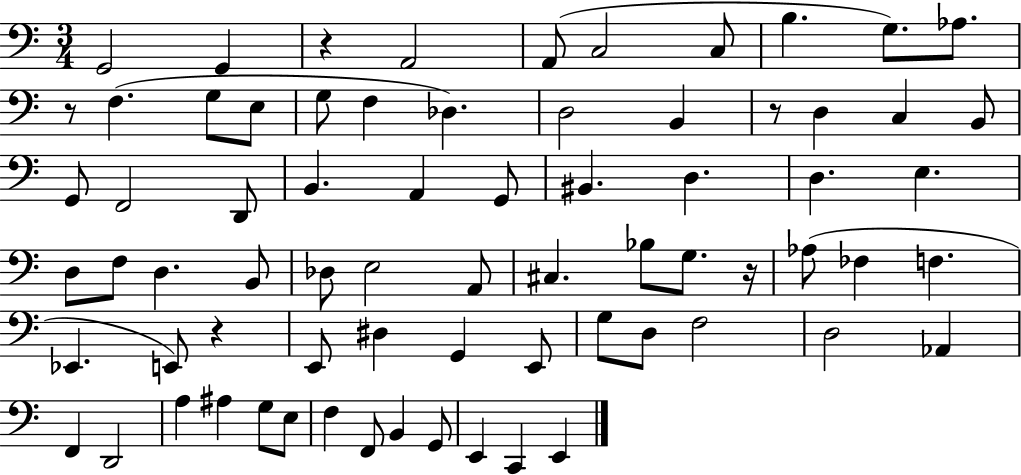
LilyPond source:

{
  \clef bass
  \numericTimeSignature
  \time 3/4
  \key c \major
  g,2 g,4 | r4 a,2 | a,8( c2 c8 | b4. g8.) aes8. | \break r8 f4.( g8 e8 | g8 f4 des4.) | d2 b,4 | r8 d4 c4 b,8 | \break g,8 f,2 d,8 | b,4. a,4 g,8 | bis,4. d4. | d4. e4. | \break d8 f8 d4. b,8 | des8 e2 a,8 | cis4. bes8 g8. r16 | aes8( fes4 f4. | \break ees,4. e,8) r4 | e,8 dis4 g,4 e,8 | g8 d8 f2 | d2 aes,4 | \break f,4 d,2 | a4 ais4 g8 e8 | f4 f,8 b,4 g,8 | e,4 c,4 e,4 | \break \bar "|."
}